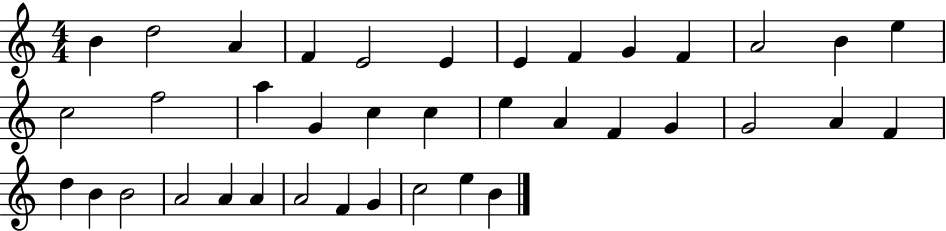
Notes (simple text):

B4/q D5/h A4/q F4/q E4/h E4/q E4/q F4/q G4/q F4/q A4/h B4/q E5/q C5/h F5/h A5/q G4/q C5/q C5/q E5/q A4/q F4/q G4/q G4/h A4/q F4/q D5/q B4/q B4/h A4/h A4/q A4/q A4/h F4/q G4/q C5/h E5/q B4/q